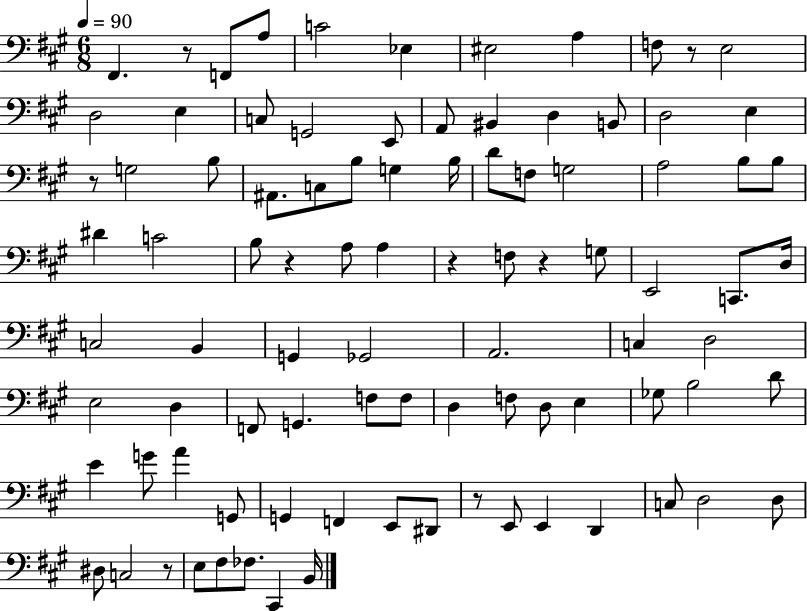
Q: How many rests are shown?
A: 8